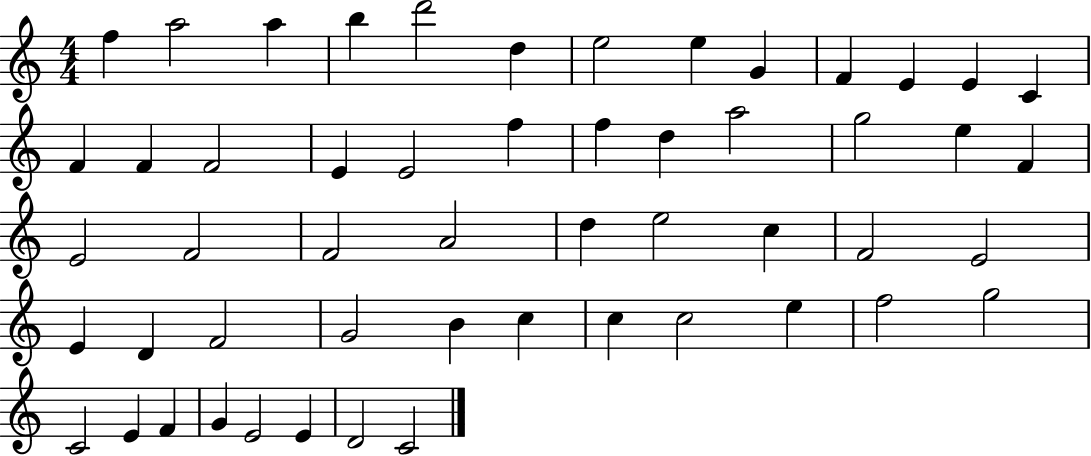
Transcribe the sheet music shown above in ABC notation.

X:1
T:
M:4/4
L:1/8
K:C
f2 a4 a2 | b2 d'4 d2 | e4 e2 G2 | F2 E2 E2 C2 |
F2 F2 F4 | E2 E4 f2 | f2 d2 a4 | g4 e2 F2 |
E4 F4 | F4 A4 | d2 e4 c2 | F4 E4 |
E2 D2 F4 | G4 B2 c2 | c2 c4 e2 | f4 g4 |
C4 E2 F2 | G2 E4 E2 | D4 C4 |]